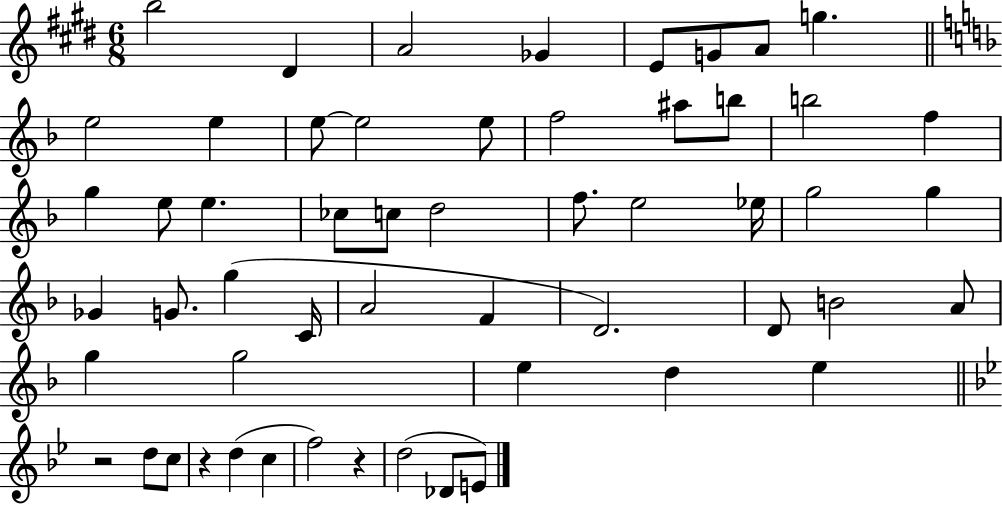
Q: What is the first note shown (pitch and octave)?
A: B5